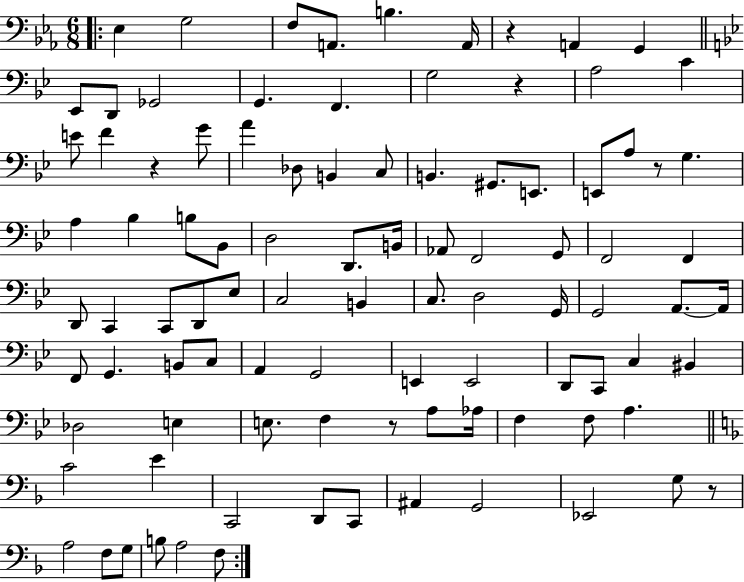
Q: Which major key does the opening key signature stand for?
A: Eb major